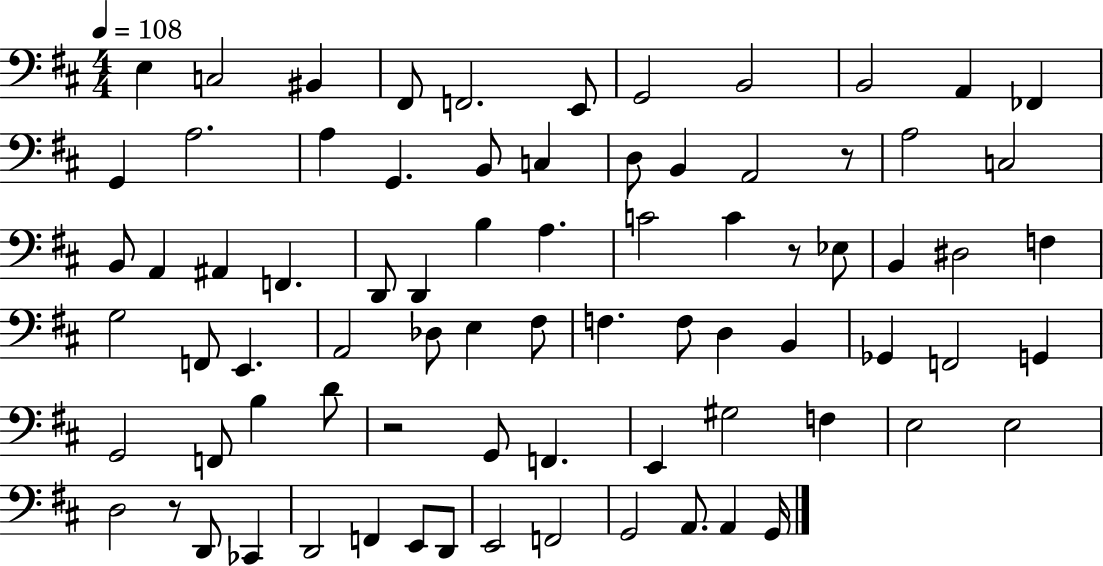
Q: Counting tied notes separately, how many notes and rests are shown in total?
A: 78